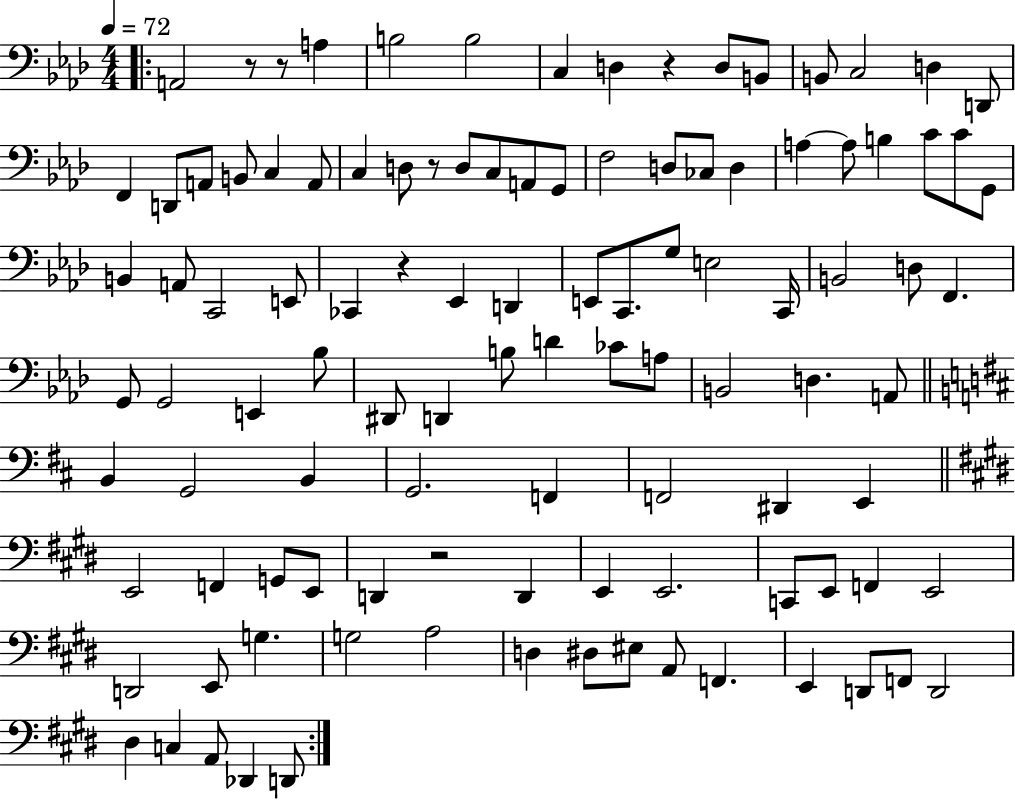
X:1
T:
M:4/4
L:1/8
Q:1/4=72
K:Ab clef=bass
|: =A,,4 z z =A,2 | =B,4 =B,4 | C,2 =D,2 z2 =D, =B,, | =B,, C,4 =D,2 =D,, |
F,,2 =D,, =A,, =B,, C,2 =A,, | C,2 =D, z =D, C, =A,, G,, | F,4 =D, _C, =D,2 | =A,2- =A, =B,2 C C G,, |
=B,,2 =A,, C,,4 =E,, | _C,,2 z2 E,,2 =D,,2 | =E,, C,,3/2 G, =E,4 C,,/2 | =B,,4 =D, F,,3 |
G,, G,,4 =E,,2 B, | ^D,, =D,,2 =B, =D2 _C =A, | =B,,4 =D,3 =A,, ||
K:D clef=bass
B,,2 G,,4 B,,2 | G,,6 =F,,2 | =F,,4 ^D,,2 E,,2 ||
K:E clef=bass
E,,4 =F,,2 =G,, E,, | =D,,2 z4 =D,,2 | E,,2 E,,6 | =C,, E,, =F,,2 E,,4 |
=D,,4 E,, =G,3 | =G,4 A,4 | =D,2 ^D, ^E, A,, =F,,3 | E,,2 =D,, =F,, =D,,4 |
D,2 =C,2 A,, _D,,2 =D,, :|